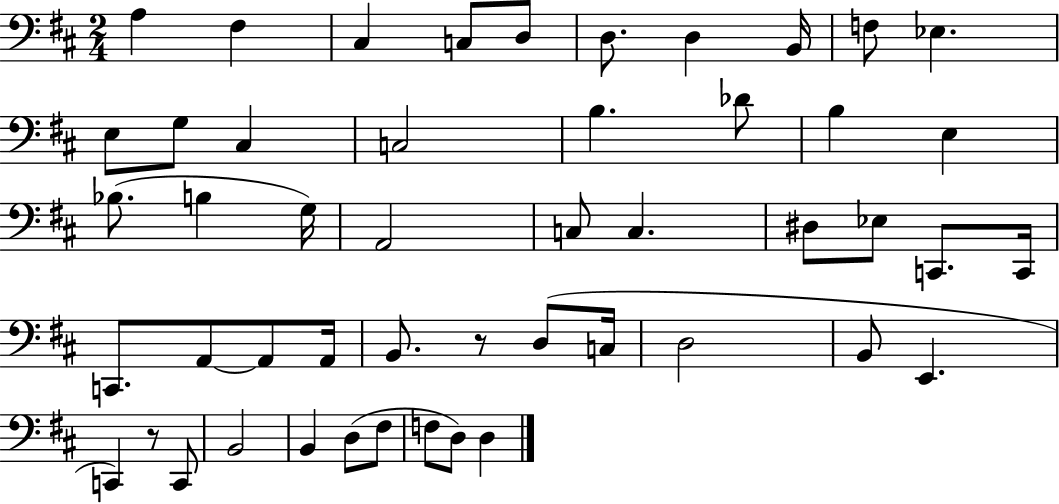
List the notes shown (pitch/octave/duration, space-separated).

A3/q F#3/q C#3/q C3/e D3/e D3/e. D3/q B2/s F3/e Eb3/q. E3/e G3/e C#3/q C3/h B3/q. Db4/e B3/q E3/q Bb3/e. B3/q G3/s A2/h C3/e C3/q. D#3/e Eb3/e C2/e. C2/s C2/e. A2/e A2/e A2/s B2/e. R/e D3/e C3/s D3/h B2/e E2/q. C2/q R/e C2/e B2/h B2/q D3/e F#3/e F3/e D3/e D3/q